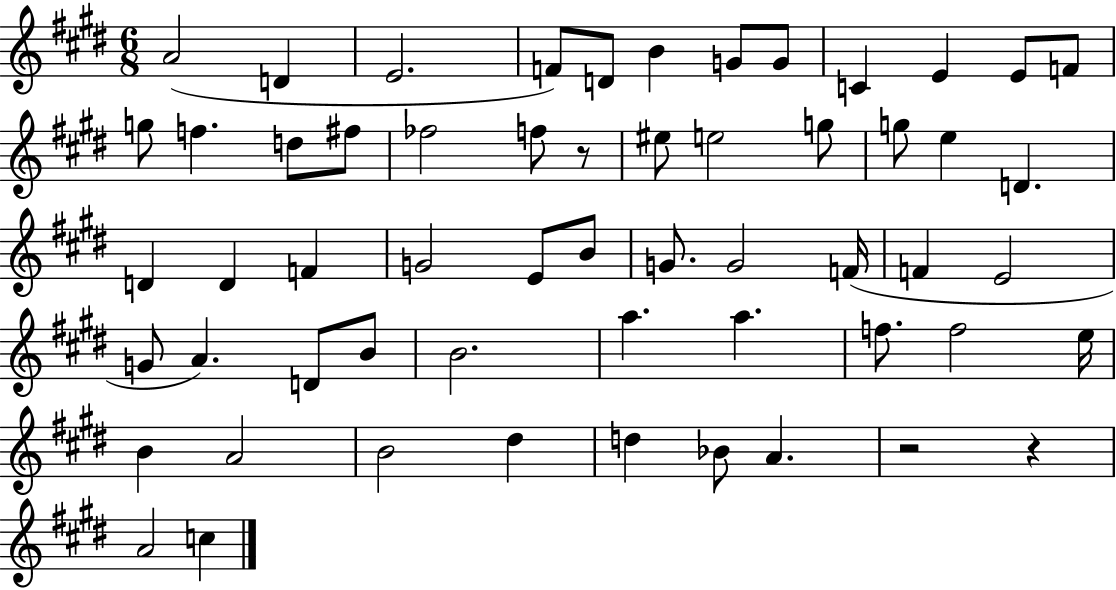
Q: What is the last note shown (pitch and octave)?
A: C5